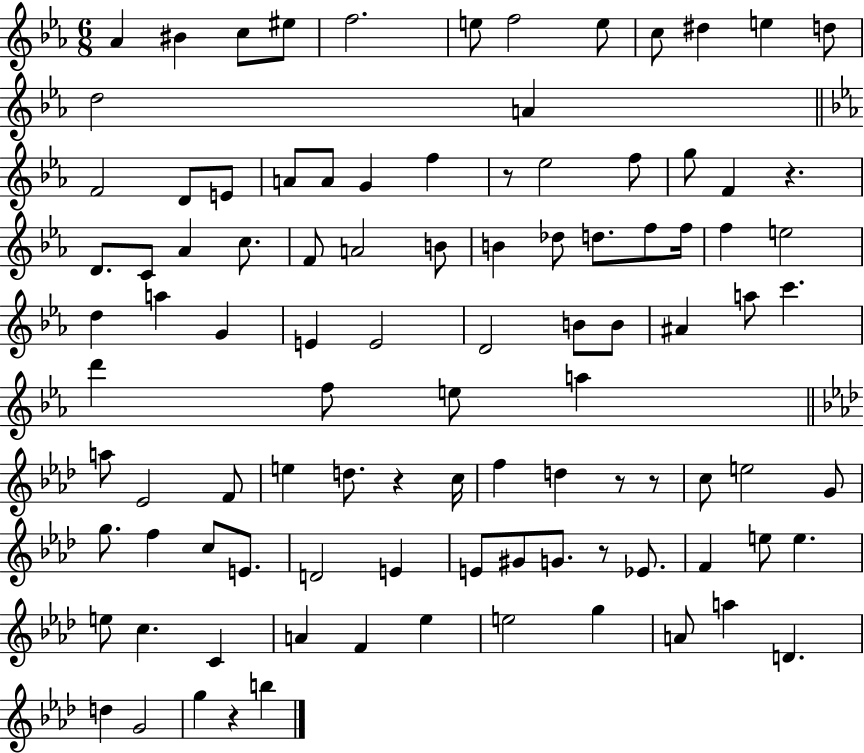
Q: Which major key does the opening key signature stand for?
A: Eb major